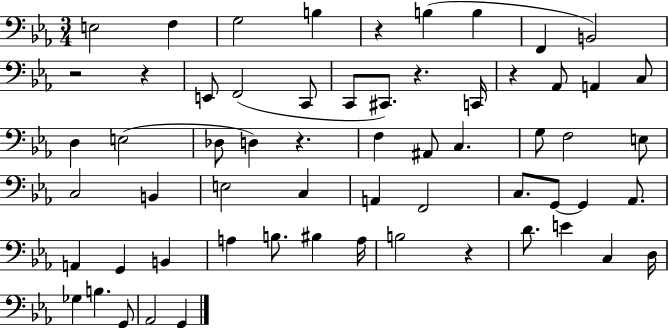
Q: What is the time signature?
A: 3/4